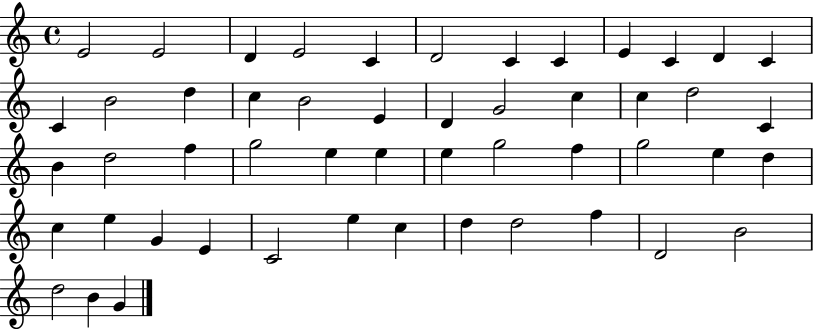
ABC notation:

X:1
T:
M:C
L:1/8
K:C
E4 E4 | D2 E4 C2 | D4 C2 C2 | E2 C2 D2 C2 |
C2 B4 d2 | c2 B4 E2 | D2 G4 c2 | c2 d4 C2 |
B2 d4 f2 | g4 e2 e2 | e2 g4 f2 | g4 e2 d2 |
c2 e2 G2 E2 | C4 e2 c2 | d2 d4 f2 | D4 B4 |
d4 B2 G2 |]